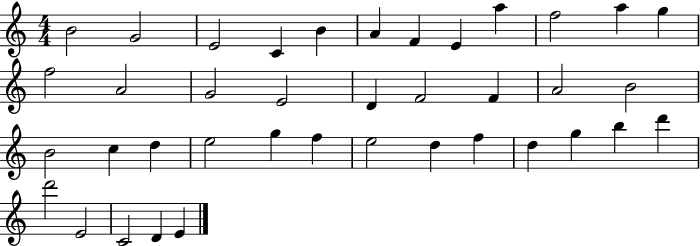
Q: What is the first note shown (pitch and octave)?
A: B4